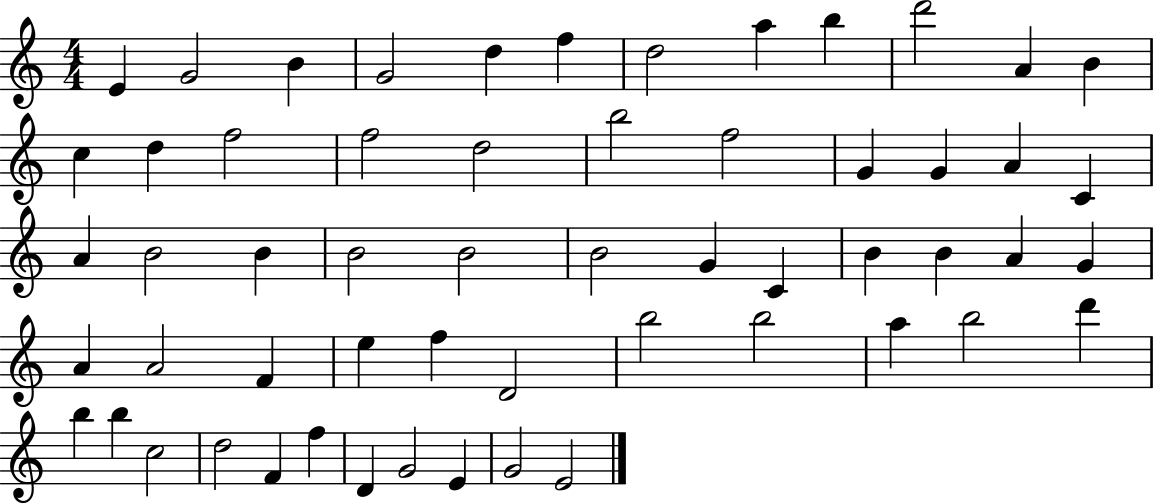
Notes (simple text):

E4/q G4/h B4/q G4/h D5/q F5/q D5/h A5/q B5/q D6/h A4/q B4/q C5/q D5/q F5/h F5/h D5/h B5/h F5/h G4/q G4/q A4/q C4/q A4/q B4/h B4/q B4/h B4/h B4/h G4/q C4/q B4/q B4/q A4/q G4/q A4/q A4/h F4/q E5/q F5/q D4/h B5/h B5/h A5/q B5/h D6/q B5/q B5/q C5/h D5/h F4/q F5/q D4/q G4/h E4/q G4/h E4/h